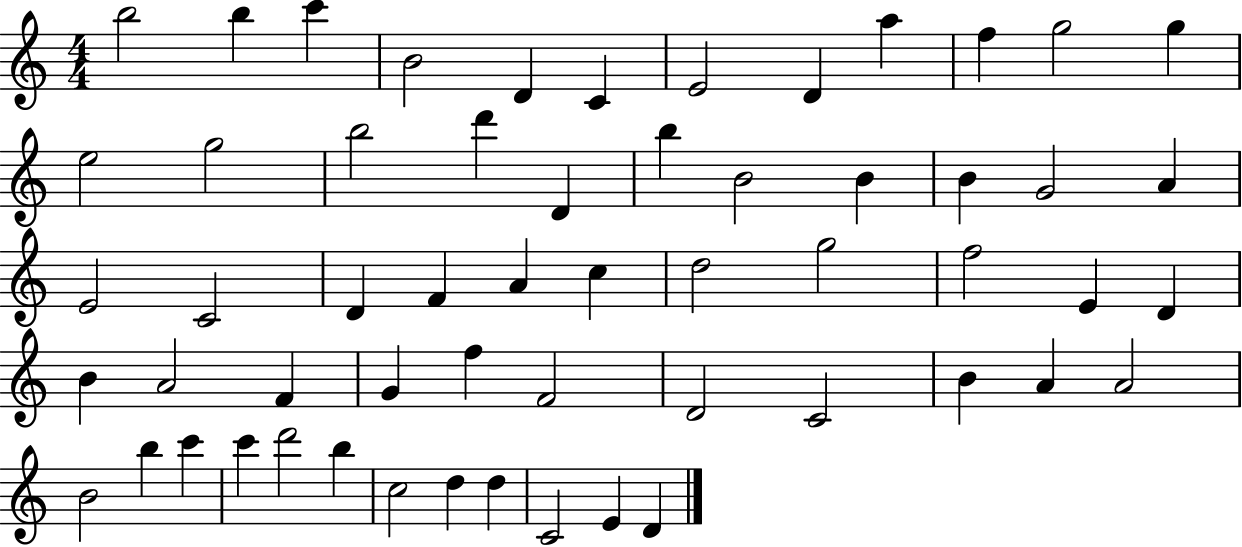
X:1
T:
M:4/4
L:1/8
K:C
b4 b2 c'2 | B4 D2 C2 | E4 D2 a2 | f2 g4 g2 |
e4 g4 | b4 d'2 D2 | b2 B4 B2 | B2 G4 A2 |
E4 C4 | D2 F2 A2 c2 | d4 g4 | f4 E2 D2 |
B2 A4 F2 | G2 f2 F4 | D4 C4 | B2 A2 A4 |
B4 b2 c'2 | c'2 d'4 b2 | c4 d2 d2 | C4 E2 D2 |]